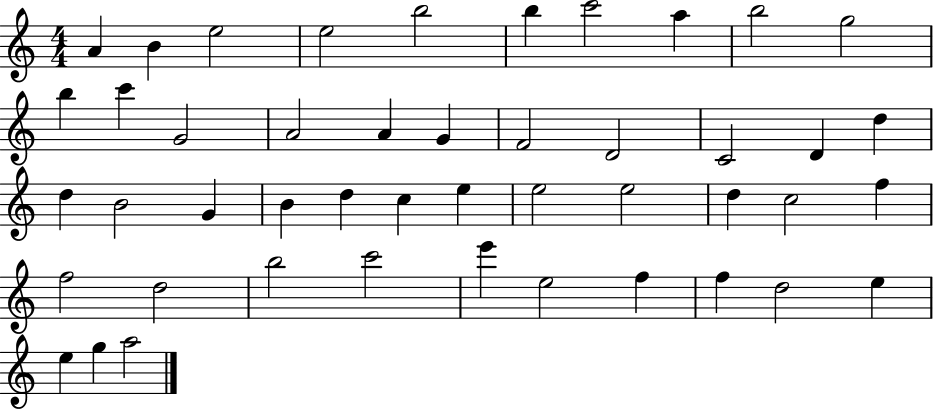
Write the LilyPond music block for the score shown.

{
  \clef treble
  \numericTimeSignature
  \time 4/4
  \key c \major
  a'4 b'4 e''2 | e''2 b''2 | b''4 c'''2 a''4 | b''2 g''2 | \break b''4 c'''4 g'2 | a'2 a'4 g'4 | f'2 d'2 | c'2 d'4 d''4 | \break d''4 b'2 g'4 | b'4 d''4 c''4 e''4 | e''2 e''2 | d''4 c''2 f''4 | \break f''2 d''2 | b''2 c'''2 | e'''4 e''2 f''4 | f''4 d''2 e''4 | \break e''4 g''4 a''2 | \bar "|."
}